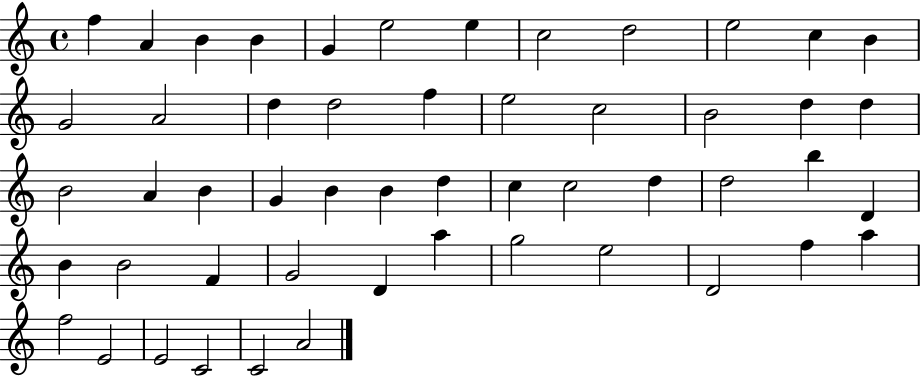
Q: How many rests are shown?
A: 0